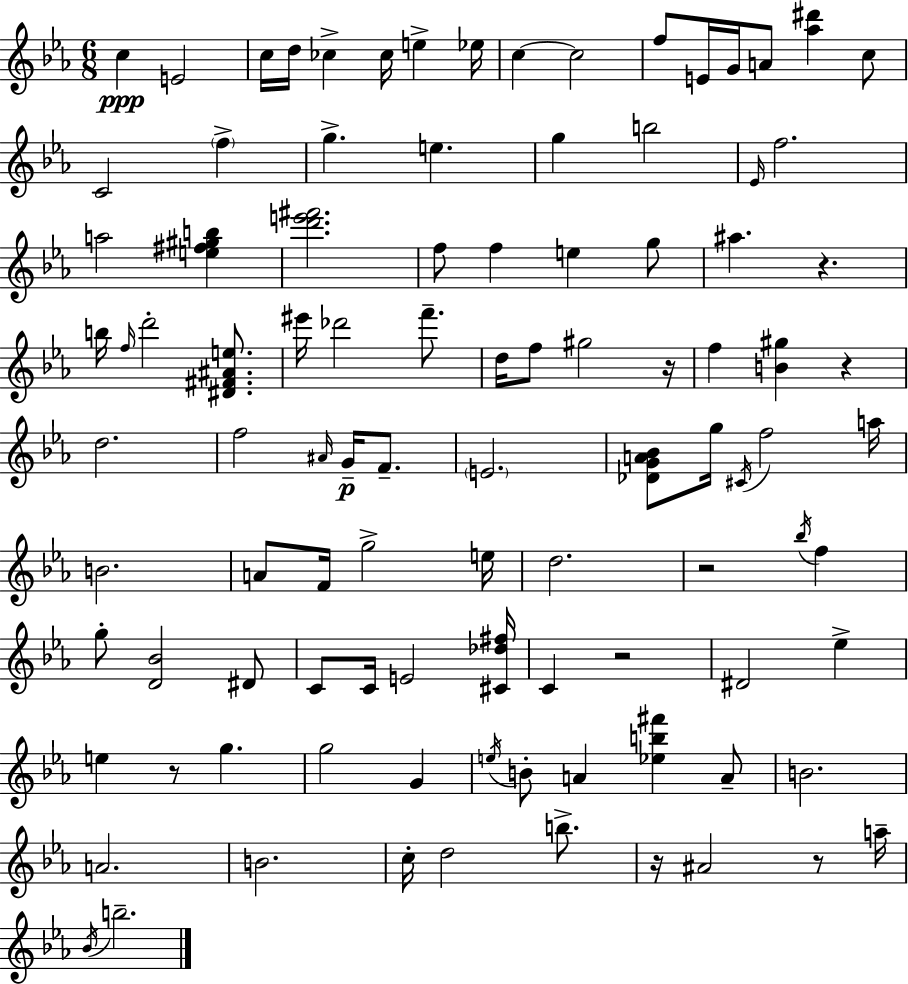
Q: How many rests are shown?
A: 8